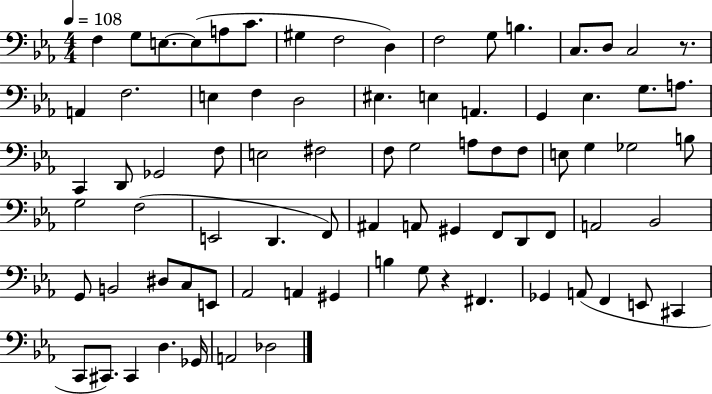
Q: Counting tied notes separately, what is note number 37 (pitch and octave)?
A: F3